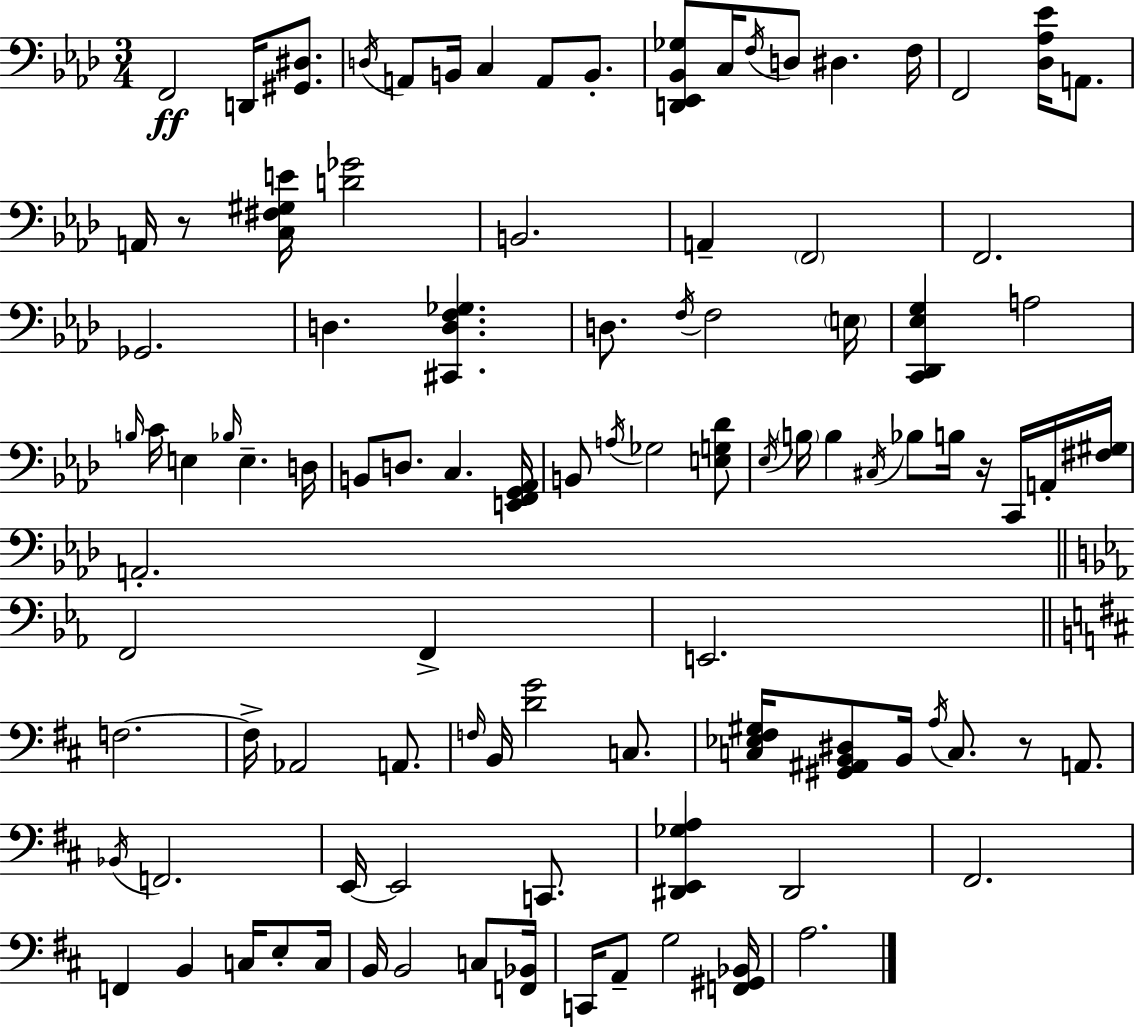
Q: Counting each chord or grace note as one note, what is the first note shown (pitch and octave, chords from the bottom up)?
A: F2